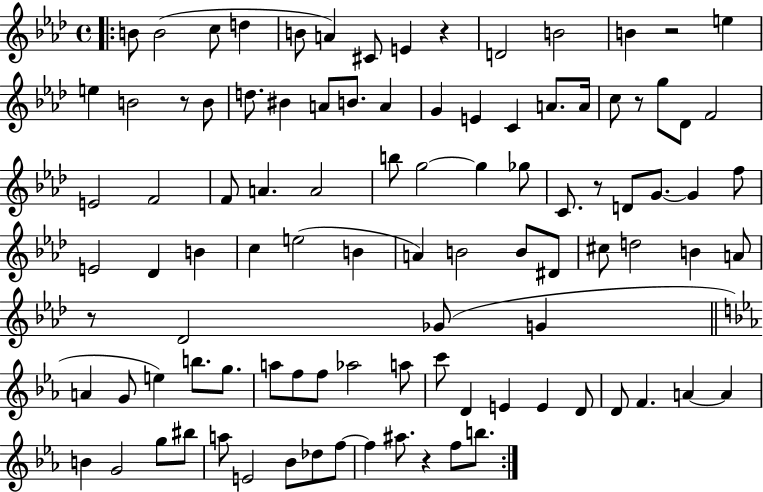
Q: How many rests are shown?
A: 7